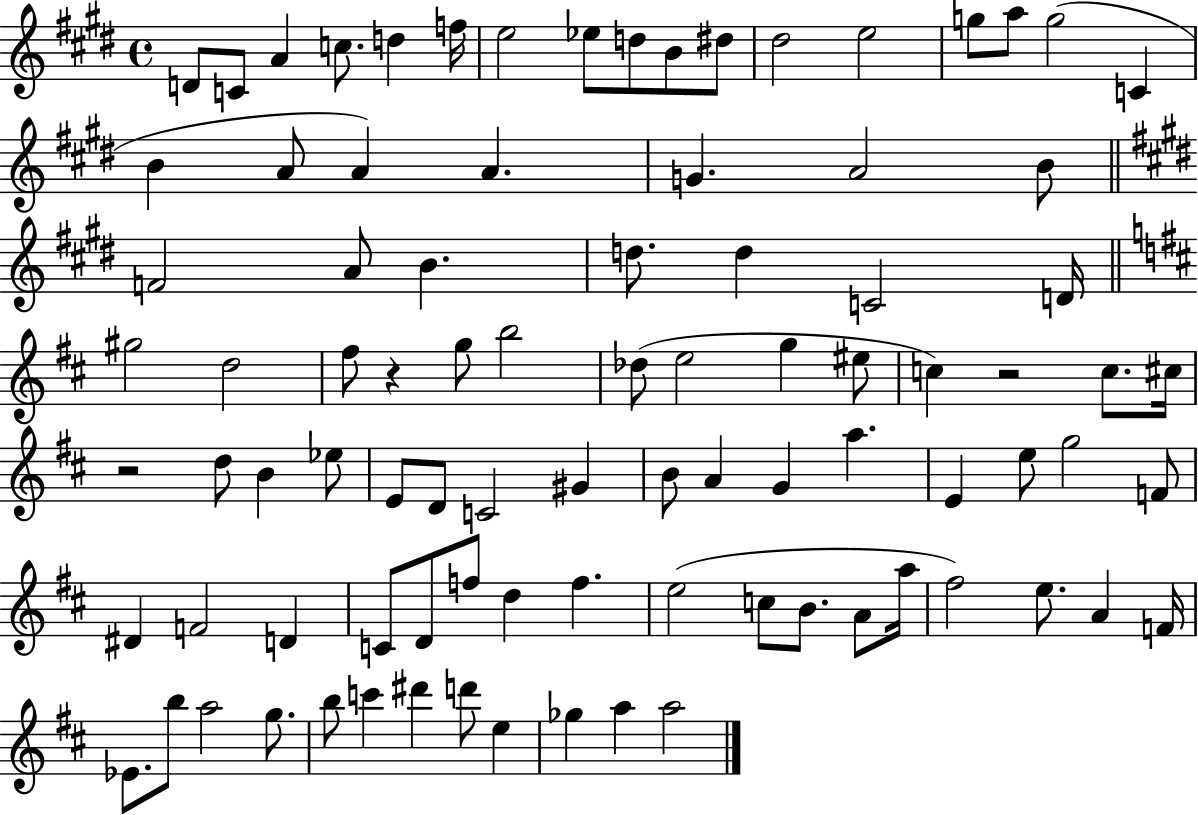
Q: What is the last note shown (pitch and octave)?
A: A5